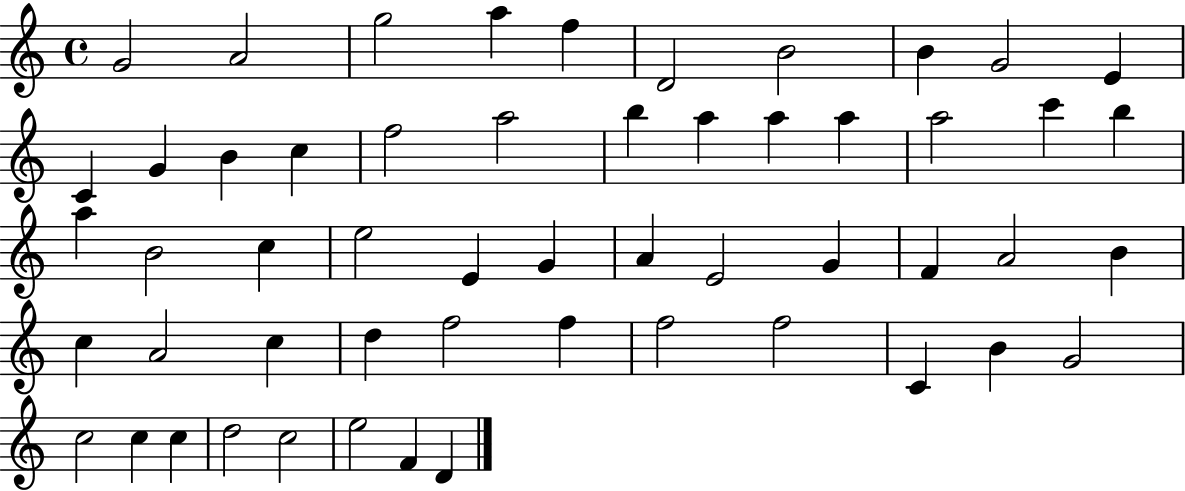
X:1
T:
M:C
L:1/8
K:C
G4 A4 | g4 a2 f2 | D4 B4 | B2 G4 E2 |
C2 G2 B2 c2 | f4 a4 | b2 a2 a2 a2 | a4 c'2 b2 |
a2 B4 c2 | e4 E2 G2 | A2 E4 G2 | F2 A4 B2 |
c2 A4 c2 | d2 f4 f2 | f4 f4 | C2 B2 G4 |
c4 c2 c2 | d4 c4 | e4 F2 D2 |]